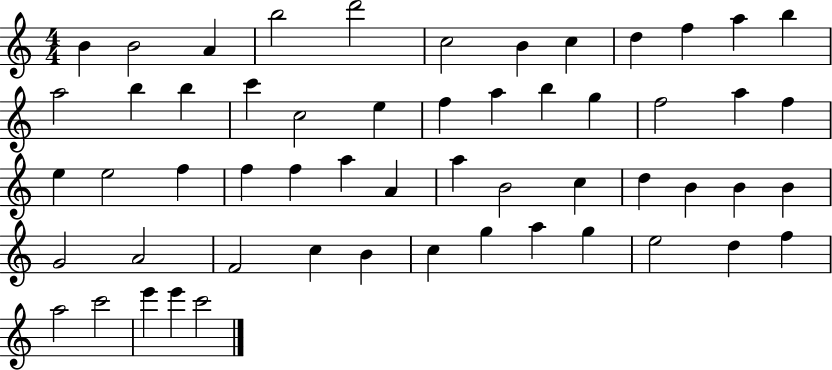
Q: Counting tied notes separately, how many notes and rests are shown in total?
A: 56